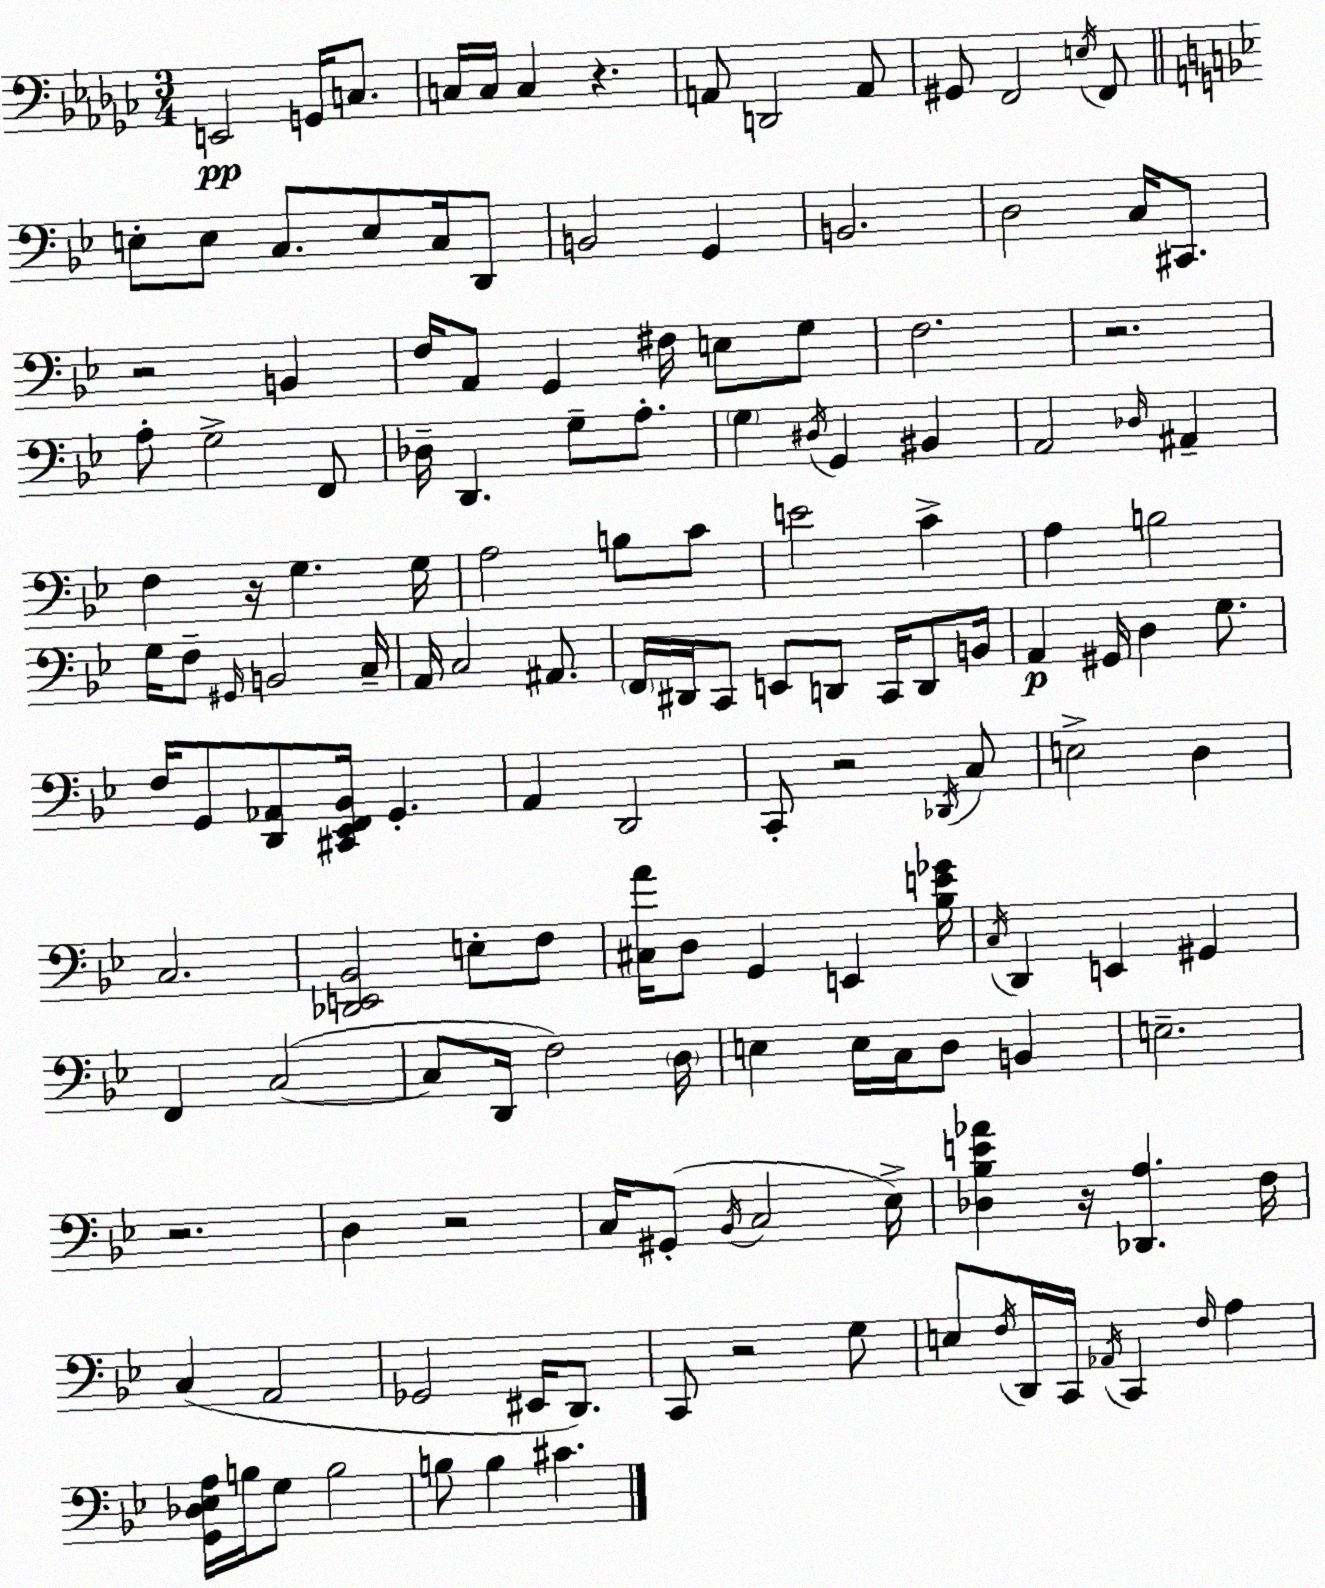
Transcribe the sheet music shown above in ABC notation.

X:1
T:
M:3/4
L:1/8
K:Ebm clef=bass
!pp!=E,,4 =G,,/2 =C,3/2 | =C,/2 =C,/2 =C,2 z3 | =A,, =D,,4 =A,, | ^G,, F,,4 {/=E,/2} F,, ||
K:Bb clef=bass
.=E, =E, C,3/2 =E, C,/2 D,, | =B,,4 G,,2 | =B,,6 | D,4 C,/2 ^C,,3/2 |
z4 =B,,2 | F,/2 A,, G,,2 ^F,/2 =E, G, | F,6 | z6 |
.A, !accent!G,4 F,, | !tenuto!_D,/2 =D,,3 !tenuto!G, .A,3/2 | G,2 {/^D,/2} G,,2 ^B,,2 | A,,4 {_D,/2} !tenuto!^A,,2 |
F,2 z/2 G,3 G,/2 | A,4 =B, C | =E4 !accent!C2 | A,2 =B,4 |
G,/2 !tenuto!F, {^G,,/2} =B,,4 !tenuto!C,/2 | A,,/2 C,4 ^A,,3/2 | F,,/2 ^D,,/2 C,, =E,, =D,, C,,/2 =D,, =B,,/2 | !p!A,,2 ^G,,/2 D,2 =G,3/2 |
F,/2 G,, [D,,_A,,] [^C,,E,,F,,B,,]/2 .G,,3 | A,,2 D,,4 | .C,, z4 {/_D,,/2} C, | !accent!=E,4 D,2 |
C,6 | [_D,,=E,,B,,]4 .=E, F, | [^C,A]/2 D, G,,2 =E,,2 [B,=E_G]/2 | {/C,/2} D,,2 =E,,2 ^G,,2 |
F,,2 (C,4- | C, D,,/2 F,4) D,/2 | =E,2 =E,/2 C,/2 D, =B,,2 | !tenuto!=E,6 |
z6 | D,2 z4 | C,/2 (.^G,, {/B,,/2} C,4 !accent!E,/2) | [_D,B,=E_A]2 z/2 [_D,,=A,]3 F,/2 |
(C,2 A,,4 | _G,,4 ^E,,/2 D,,3/2) | C,, z4 G, | =E, {/F,/2} D,,/2 C,,/2 {/_A,,/2} C,,2 {F,/2} =A,2 |
[G,,_D,E,A,]/2 =B,/2 G, =B,4 | =B, =B,2 ^C3 |]